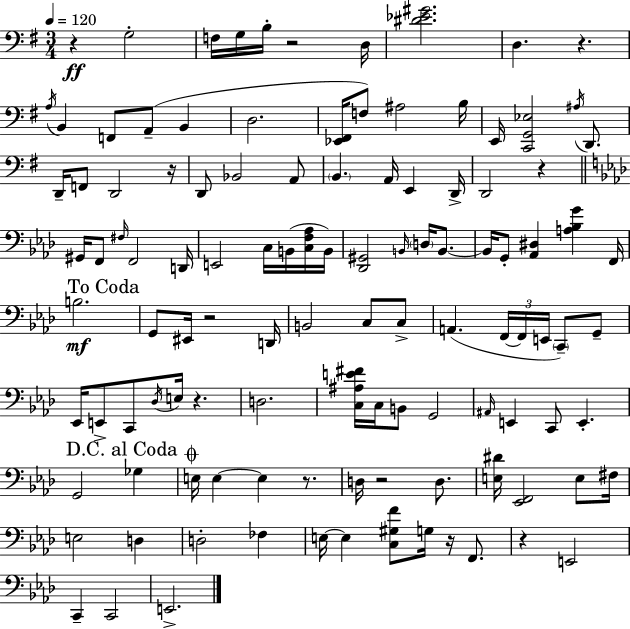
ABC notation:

X:1
T:
M:3/4
L:1/8
Q:1/4=120
K:G clef=bass
!ff!z2 .G,4 | =F,/2 G,/2 .B,/2 z4 D,/2 | [^D_E^G]6 | D,3 z3 |
{/A,/2} B,,2 =F,, (!tenuto!A,, B,,2 | D,6 | [_E,,F,,]/2 =F,) ^A,4 B,/2 | E,,/2 [C,,G,,_E,]4 {/^A,/2} D,,3/2 |
!tenuto!D,,/2 =F,, D,,4 z/2 | D,, _B,,4 A,, | B,,3 A,,/2 E,,2 !accent!D,,/2 | D,,4 z2 ||
K:Fm clef=bass
^G,,/2 F,, {^F,/2} =F,,4 =D,,/2 | =E,,4 C,/2 (=B,,/2 [C,F,A,]/2 =B,,/2) | [D,,^G,,]4 {=B,,/2} =D,/2 =B,,3/2- | =B,,/2 .G,, [A,,^D,]2 [=A,_B,G]2 F,,/2 |
!mf!=B,6 "^To Coda"| G,, ^E,,/2 z4 =D,,/2 | =B,,4 C, !accent!C, | (=A,,3 (3F,,/2- F,,/2 =E,,/2 !tenuto!C,,) !tenuto!G,, |
E,,/2 !accent!=E,, C,, {/D,/2} =E,/2 z3 | =D,6 | [C,^A,=E^F]/2 C,/2 =B,, G,,4 | {^A,,/2} =E,,2 C,, .=E,,3 |
G,,4 _G,2 "^D.C. al Coda"| !coda!=E,/2 =E,2- =E,2 z3/2 | =D,/2 z4 =D,3/2 | [=E,^D]/2 [_E,,F,,]4 =E, ^F,/2 |
=E,4 =D,2 | .=D,4 _F,2 | =E,/2- =E,2 [C,^G,F] =G,/2 z/2 F,,3/2 | z2 =E,,4 |
!tenuto!C,,2 C,,4 | !accent!=E,,6 |]